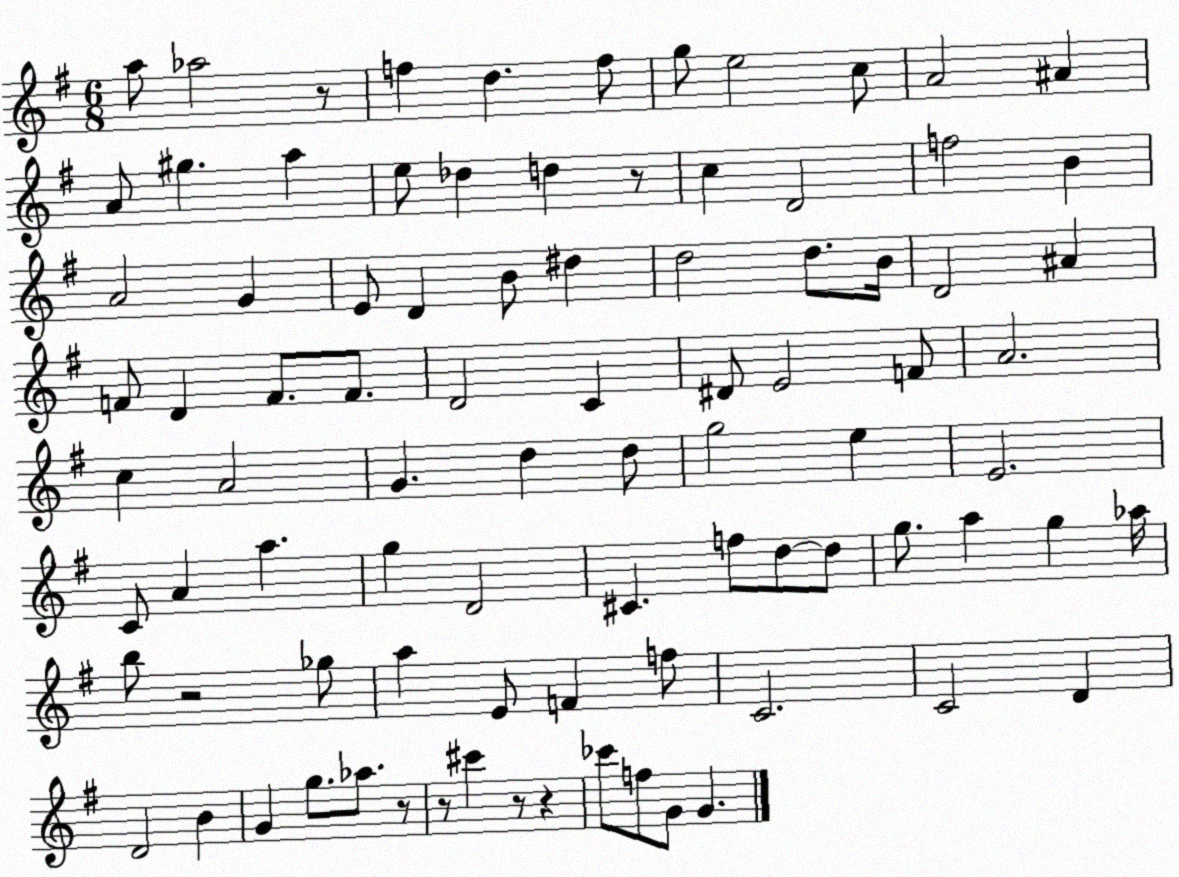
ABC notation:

X:1
T:
M:6/8
L:1/8
K:G
a _a4 z | =f2 d3 =f | g e4 c | A4 ^A2 |
A ^g3 a2 | e _d2 =d2 z | c2 D4 | =f4 B2 |
A4 G2 | E D2 B ^d2 | d4 d3/2 B/2 | D4 ^A2 |
=F D2 =F3/2 =F3/2 | D4 C2 | ^D E4 =F | A6 |
c2 A4 | G3 d2 d | g4 e2 | E6 |
C A2 a3 | g2 D4 | ^C3 =f d- d | g3/2 a2 g2 _a/2 |
b z4 _g | a2 E =F2 =f | C6 | C4 D2 |
D4 B2 | G2 g3/2 _a3/2 z | z ^c'2 z z2 | _c' =f G G3 |]